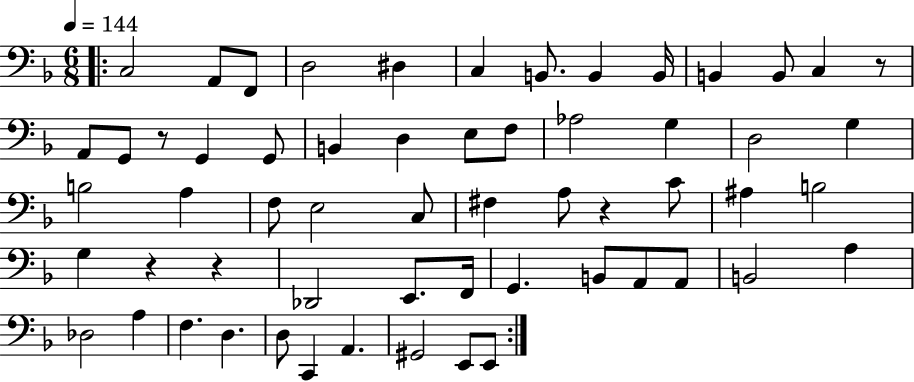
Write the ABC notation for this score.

X:1
T:
M:6/8
L:1/8
Q:1/4=144
K:F clef=bass
|: C,4 A,, F,, | D,4 ^D,2 | C,2 =B,,3/2 =B,,2 =B,,/2 | =B,,2 =B,, C,2 z |
A,, G,, z G,,2 G,, | =B,,2 D,2 E, F, | _A,4 G,2 | D,4 G,2 |
=B,4 A,2 | F, E,4 C, | ^F,2 A, z2 C | ^A,2 =B,4 |
G,2 z2 z2 | _D,,4 E,,3/2 F,,/2 | G,,3 =B,, A,, A,, | =B,,4 A,2 |
_D,4 A,2 | F,3 D,3 | D, C,,2 A,,3 | ^G,,4 E,, E,, :|